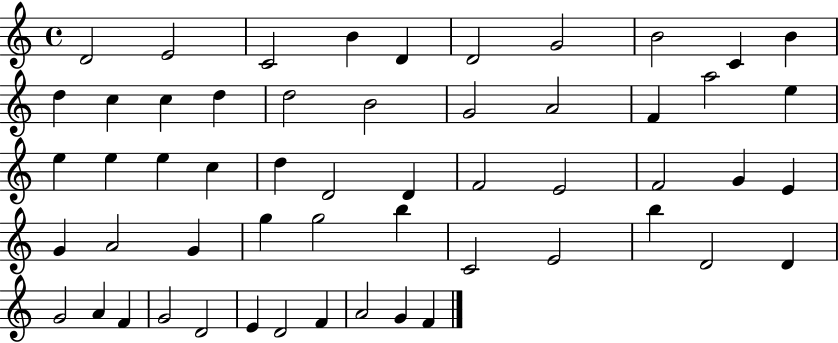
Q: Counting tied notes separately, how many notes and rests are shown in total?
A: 55